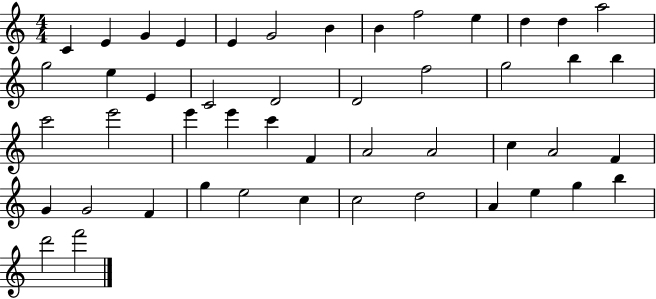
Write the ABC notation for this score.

X:1
T:
M:4/4
L:1/8
K:C
C2 E2 G2 E2 | E2 G4 B2 | B2 f4 e2 | d2 d2 a4 |
g4 e2 E2 | C4 D4 | D4 f4 | g4 b2 b2 |
c'4 e'4 | e'2 e'2 c'2 F2 | A4 A4 | c2 A4 F2 |
G2 G4 F2 | g2 e4 c2 | c4 d4 | A2 e2 g2 b2 |
d'4 f'4 |]